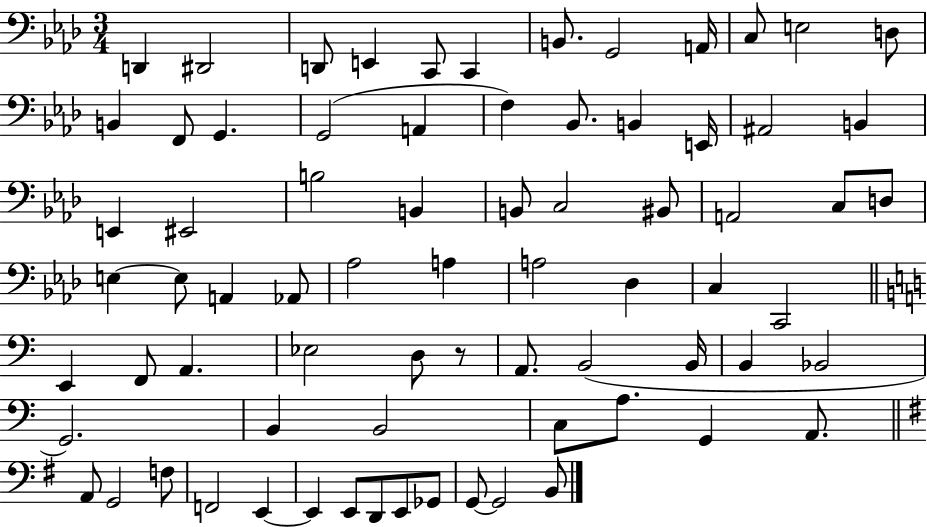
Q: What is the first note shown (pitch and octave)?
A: D2